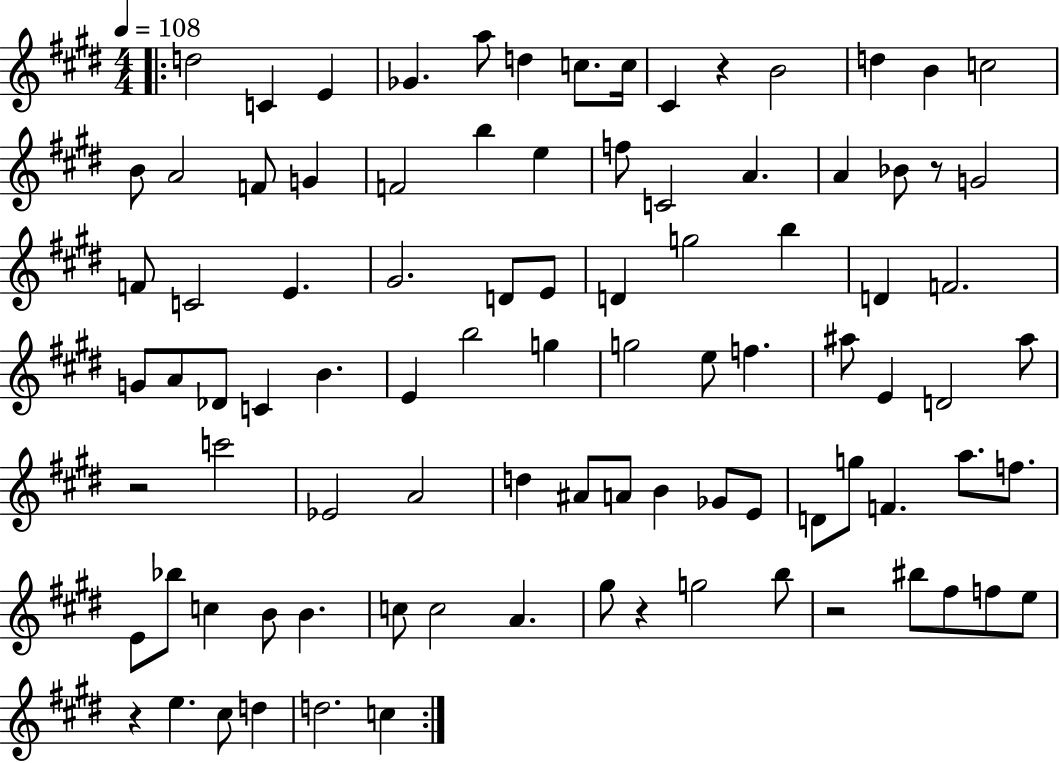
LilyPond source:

{
  \clef treble
  \numericTimeSignature
  \time 4/4
  \key e \major
  \tempo 4 = 108
  \repeat volta 2 { \bar ".|:" d''2 c'4 e'4 | ges'4. a''8 d''4 c''8. c''16 | cis'4 r4 b'2 | d''4 b'4 c''2 | \break b'8 a'2 f'8 g'4 | f'2 b''4 e''4 | f''8 c'2 a'4. | a'4 bes'8 r8 g'2 | \break f'8 c'2 e'4. | gis'2. d'8 e'8 | d'4 g''2 b''4 | d'4 f'2. | \break g'8 a'8 des'8 c'4 b'4. | e'4 b''2 g''4 | g''2 e''8 f''4. | ais''8 e'4 d'2 ais''8 | \break r2 c'''2 | ees'2 a'2 | d''4 ais'8 a'8 b'4 ges'8 e'8 | d'8 g''8 f'4. a''8. f''8. | \break e'8 bes''8 c''4 b'8 b'4. | c''8 c''2 a'4. | gis''8 r4 g''2 b''8 | r2 bis''8 fis''8 f''8 e''8 | \break r4 e''4. cis''8 d''4 | d''2. c''4 | }
}